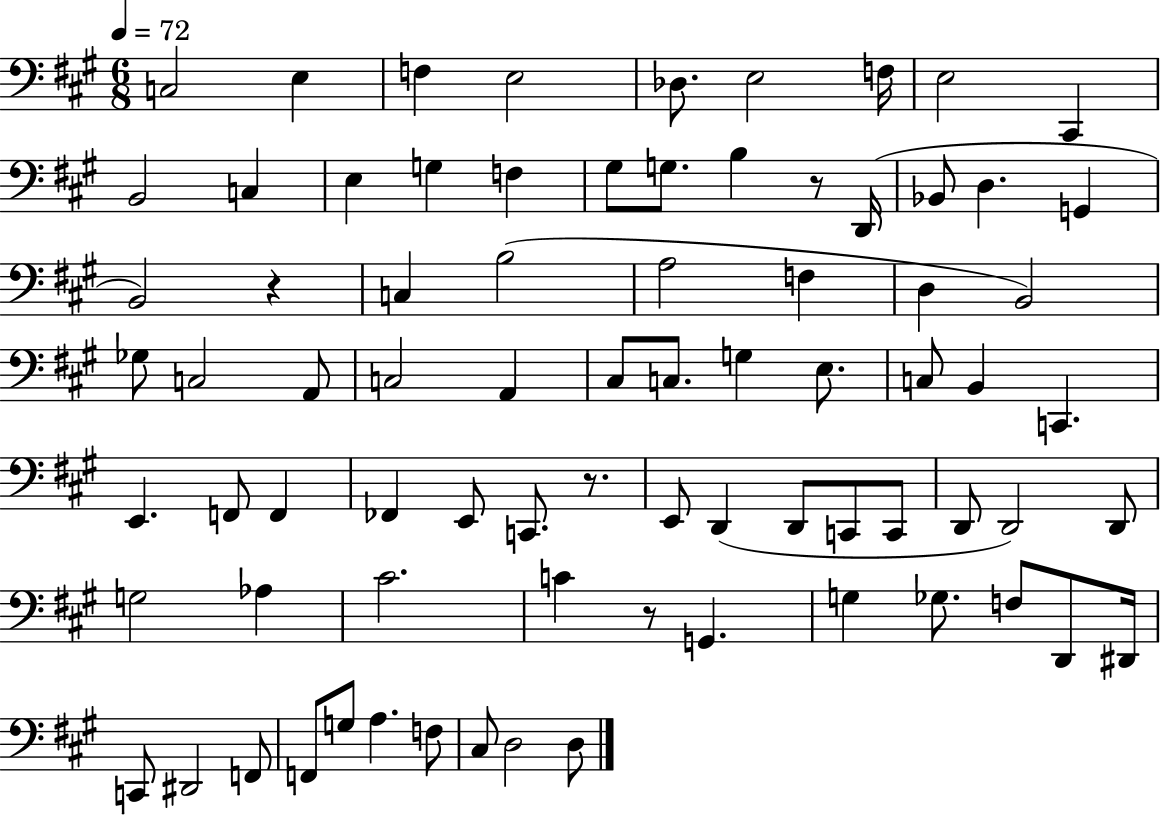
X:1
T:
M:6/8
L:1/8
Q:1/4=72
K:A clef=bass
=C,4 E,2 | =F,2 E,4 | _D,3/2 E,4 =F,/2 | E,4 C,,2 |
B,,4 =C,2 | E,2 =G,2 =F,2 | G, =G,3/2 B,2 z (D,,/2 | _B,, D,3 =G,,2 |
B,,4) z2 | =C,2 (B,4 | A,4 =F,2 | D,2 B,,4) |
_G, =C,4 A,, | =C,4 A,,2 | C, =C,3/2 =G,2 E,3/2 | =C, B,,2 =C,,3 |
E,,3 =F,, =F,,2 | _F,,2 E,, =C,,3/2 z3/2 | E,, (D,,2 D,, =C,, =C,, | D,, D,,4) D,, |
=G,4 _A,2 | C6 | =C2 z =G,,3 | =G,2 _G,3/2 =F, D,, ^D,,/2 |
=C,, ^D,,4 =F,, | =F,, =G, A,3 =F, | C, D,4 D, |]